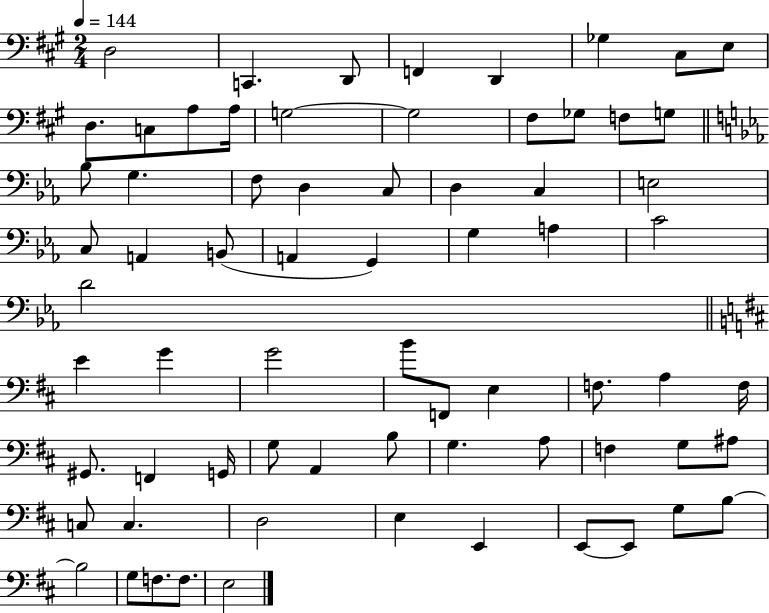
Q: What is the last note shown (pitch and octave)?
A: E3